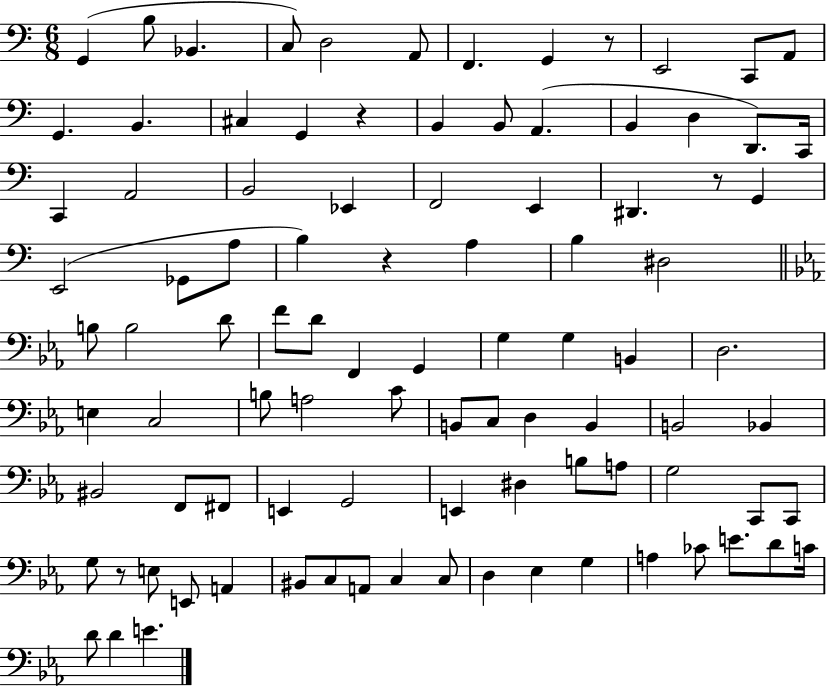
{
  \clef bass
  \numericTimeSignature
  \time 6/8
  \key c \major
  g,4( b8 bes,4. | c8) d2 a,8 | f,4. g,4 r8 | e,2 c,8 a,8 | \break g,4. b,4. | cis4 g,4 r4 | b,4 b,8 a,4.( | b,4 d4 d,8.) c,16 | \break c,4 a,2 | b,2 ees,4 | f,2 e,4 | dis,4. r8 g,4 | \break e,2( ges,8 a8 | b4) r4 a4 | b4 dis2 | \bar "||" \break \key c \minor b8 b2 d'8 | f'8 d'8 f,4 g,4 | g4 g4 b,4 | d2. | \break e4 c2 | b8 a2 c'8 | b,8 c8 d4 b,4 | b,2 bes,4 | \break bis,2 f,8 fis,8 | e,4 g,2 | e,4 dis4 b8 a8 | g2 c,8 c,8 | \break g8 r8 e8 e,8 a,4 | bis,8 c8 a,8 c4 c8 | d4 ees4 g4 | a4 ces'8 e'8. d'8 c'16 | \break d'8 d'4 e'4. | \bar "|."
}